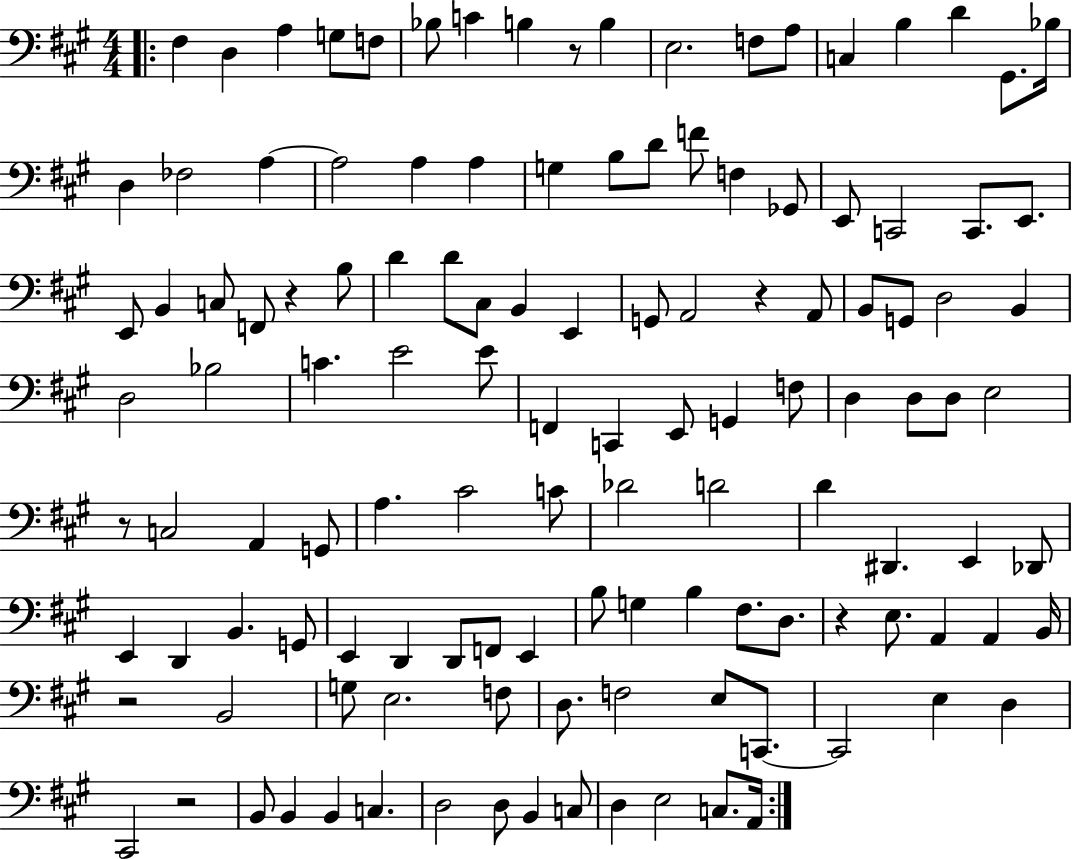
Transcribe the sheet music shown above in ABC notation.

X:1
T:
M:4/4
L:1/8
K:A clef=bass
|: F,2 D,2 A,2 =G, =F, | _B, =C2 =B,2 z =B,2 | E,6 =F, A, | =C,2 B,2 D2 G,,3/2 _B,/2 |
D,2 _F,4 A,2- | A,4 A,2 A,2 | =G,2 B, D =F =F,2 _G,, | E,, =C,,4 =C,,3/2 E,,3/2 |
E,, B,,2 =C, =F,, z2 B, | D2 D C, B,,2 E,,2 | =G,, A,,4 z2 A,, | B,, =G,, D,4 B,,2 |
D,4 _B,4 | =C3 E4 E | =F,,2 =C,,2 E,, =G,,2 =F, | D,2 D, D, E,4 |
z =C,4 A,,2 =G,, | A,3 C4 =C | _D4 =D4 | D2 ^D,,3 E,,2 _D,, |
E,,2 D,,2 B,,3 =G,, | E,,2 D,,2 D,, =F,, E,,2 | B, =G,2 B,2 F,3/2 D,3/2 | z2 E,3/2 A,,2 A,,2 B,,/2 |
z4 B,,4 | =G, E,6 =F, | D,3/2 =F,4 E, =C,,3/2- | =C,,4 E,2 D,2 |
C,,4 z4 | B,, B,,2 B,,2 =C,3 | D,4 D, B,,2 =C, | D,2 E,4 =C,3/2 A,,/2 :|